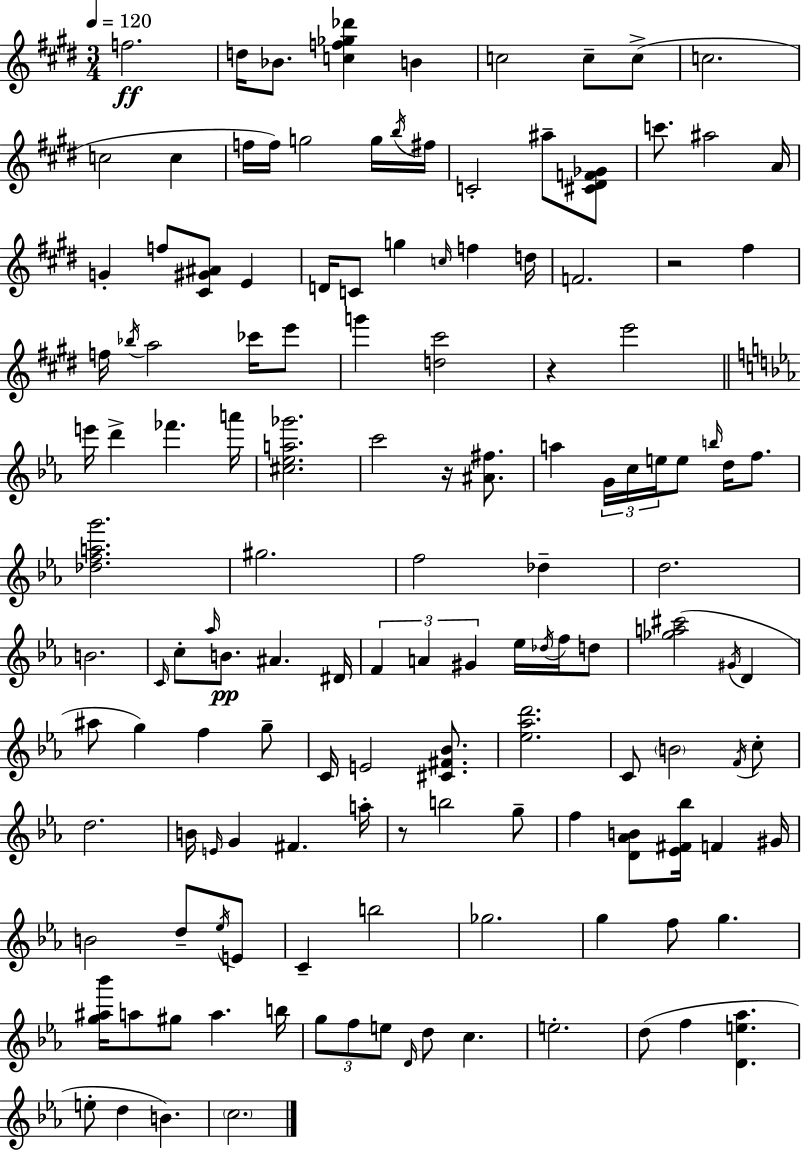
F5/h. D5/s Bb4/e. [C5,F5,Gb5,Db6]/q B4/q C5/h C5/e C5/e C5/h. C5/h C5/q F5/s F5/s G5/h G5/s {B5/s} F#5/s C4/h A#5/e [C#4,D#4,F4,Gb4]/e C6/e. A#5/h A4/s G4/q F5/e [C#4,G#4,A#4]/e E4/q D4/s C4/e G5/q {C5/s} F5/q D5/s F4/h. R/h F#5/q F5/s {Bb5/s} A5/h Cb6/s E6/e G6/q [D5,C#6]/h R/q E6/h E6/s D6/q Fb6/q. A6/s [C#5,Eb5,A5,Gb6]/h. C6/h R/s [A#4,F#5]/e. A5/q 3(G4/s C5/s E5/s) E5/e {B5/s} D5/s F5/e. [Db5,F5,A5,G6]/h. G#5/h. F5/h Db5/q D5/h. B4/h. {C4/s} C5/e {Ab5/s} B4/e. A#4/q. D#4/s 3(F4/q A4/q G#4/q) Eb5/s {Db5/s} F5/s D5/e [Gb5,A5,C#6]/h {G#4/s} D4/q A#5/e G5/q F5/q G5/e C4/s E4/h [C#4,F#4,Bb4]/e. [Eb5,Ab5,D6]/h. C4/e B4/h {F4/s} C5/e D5/h. B4/s {E4/s} G4/q F#4/q. A5/s R/e B5/h G5/e F5/q [D4,Ab4,B4]/e [Eb4,F#4,Bb5]/s F4/q G#4/s B4/h D5/e {Eb5/s} E4/e C4/q B5/h Gb5/h. G5/q F5/e G5/q. [G5,A#5,Bb6]/s A5/e G#5/e A5/q. B5/s 3(G5/e F5/e E5/e) {D4/s} D5/e C5/q. E5/h. D5/e F5/q [D4,E5,Ab5]/q. E5/e D5/q B4/q. C5/h.